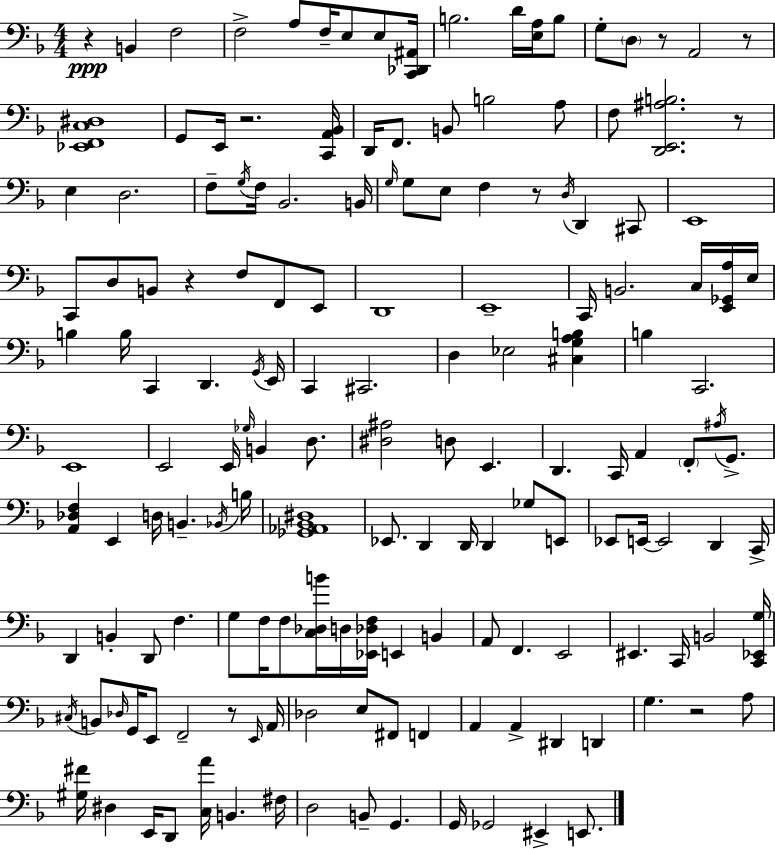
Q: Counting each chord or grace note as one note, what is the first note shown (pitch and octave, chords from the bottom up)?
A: B2